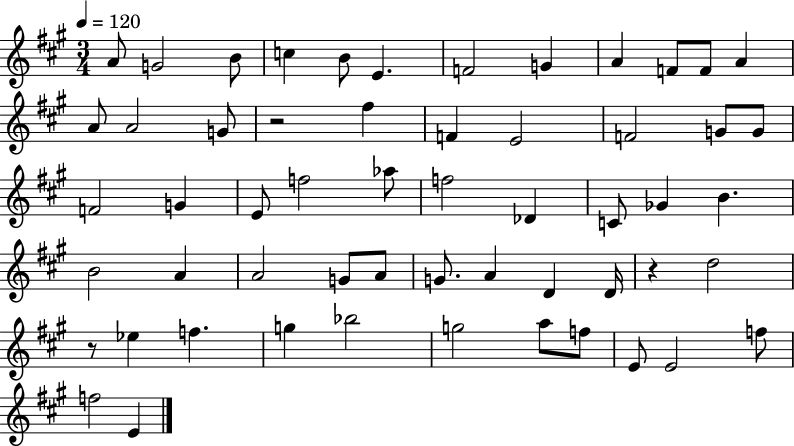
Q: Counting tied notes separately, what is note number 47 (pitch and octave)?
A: A5